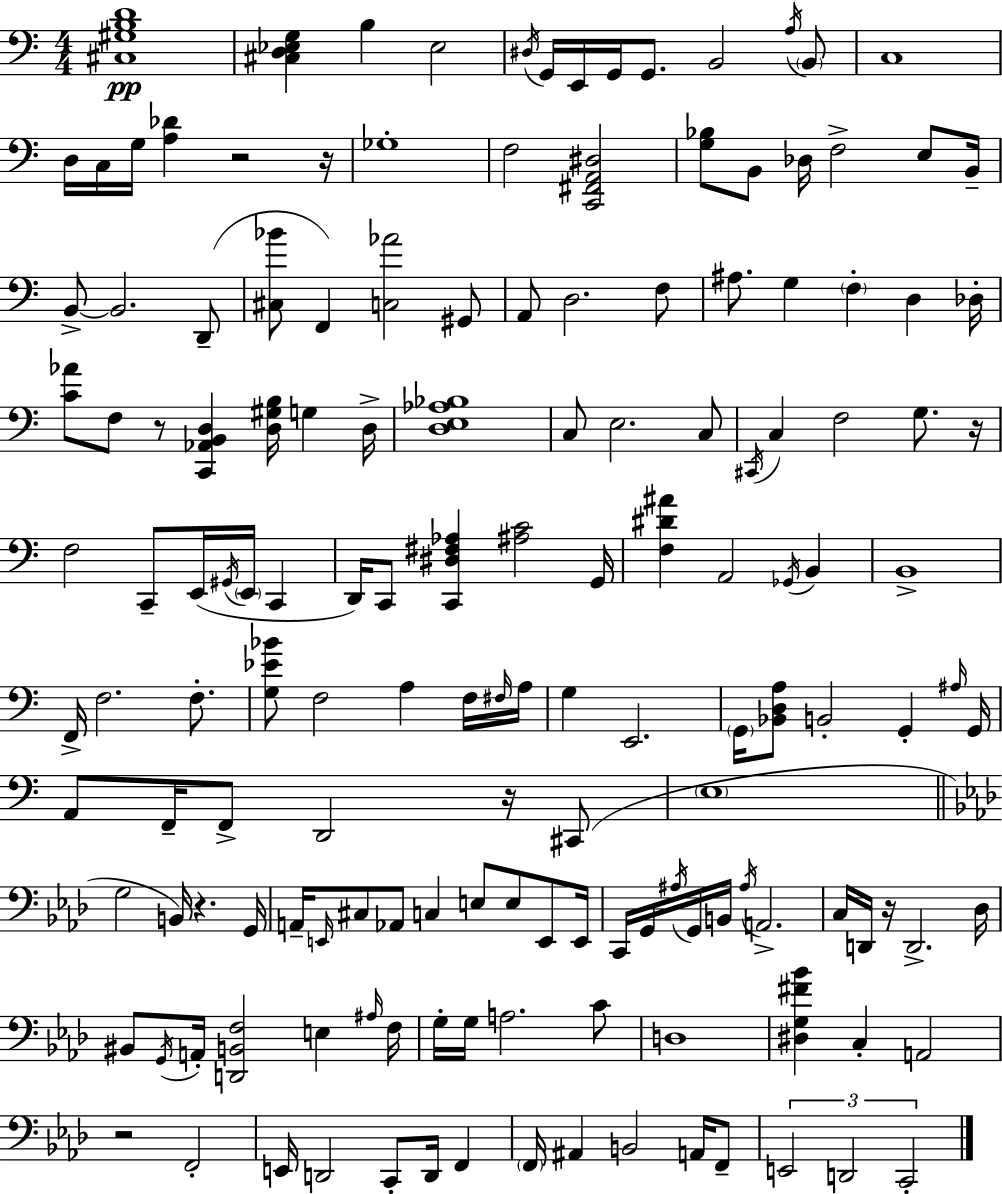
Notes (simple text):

[C#3,G#3,B3,D4]/w [C#3,D3,Eb3,G3]/q B3/q Eb3/h {D#3/s} G2/s E2/s G2/s G2/e. B2/h {A3/s} B2/e C3/w D3/s C3/s G3/s [A3,Db4]/q R/h R/s Gb3/w F3/h [C2,F#2,A2,D#3]/h [G3,Bb3]/e B2/e Db3/s F3/h E3/e B2/s B2/e B2/h. D2/e [C#3,Bb4]/e F2/q [C3,Ab4]/h G#2/e A2/e D3/h. F3/e A#3/e. G3/q F3/q D3/q Db3/s [C4,Ab4]/e F3/e R/e [C2,Ab2,B2,D3]/q [D3,G#3,B3]/s G3/q D3/s [D3,E3,Ab3,Bb3]/w C3/e E3/h. C3/e {C#2/s} C3/q F3/h G3/e. R/s F3/h C2/e E2/s {G#2/s} E2/s C2/q D2/s C2/e [C2,D#3,F#3,Ab3]/q [A#3,C4]/h G2/s [F3,D#4,A#4]/q A2/h {Gb2/s} B2/q B2/w F2/s F3/h. F3/e. [G3,Eb4,Bb4]/e F3/h A3/q F3/s {F#3/s} A3/s G3/q E2/h. G2/s [Bb2,D3,A3]/e B2/h G2/q {A#3/s} G2/s A2/e F2/s F2/e D2/h R/s C#2/e E3/w G3/h B2/s R/q. G2/s A2/s {E2/s} C#3/e Ab2/e C3/q E3/e E3/e E2/e E2/s C2/s G2/s {A#3/s} G2/s B2/s {A#3/s} A2/h. C3/s D2/s R/s D2/h. Db3/s B#2/e {G2/s} A2/s [D2,B2,F3]/h E3/q {A#3/s} F3/s G3/s G3/s A3/h. C4/e D3/w [D#3,G3,F#4,Bb4]/q C3/q A2/h R/h F2/h E2/s D2/h C2/e D2/s F2/q F2/s A#2/q B2/h A2/s F2/e 3(E2/h D2/h C2/h)